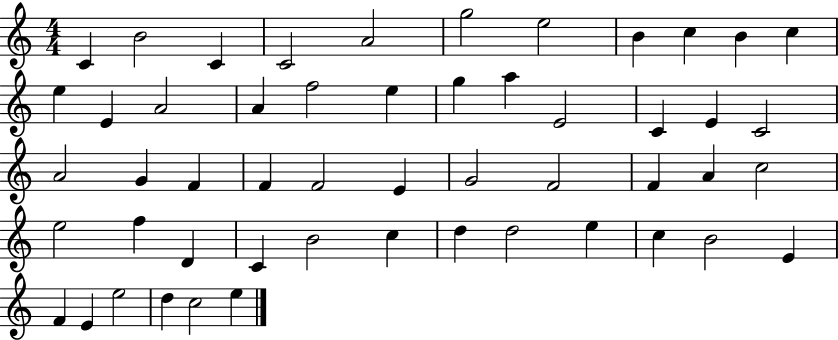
X:1
T:
M:4/4
L:1/8
K:C
C2 B4 C2 | C4 A4 | g4 e4 | B2 c2 B2 c2 |
e2 E2 A4 | A2 f4 e2 | g2 a2 E4 | C2 E2 C4 |
A4 G2 F2 | F2 F4 E2 | G4 F4 | F2 A2 c4 |
e4 f2 D2 | C2 B4 c2 | d2 d4 e2 | c2 B4 E2 |
F2 E2 e4 | d2 c4 e2 |]